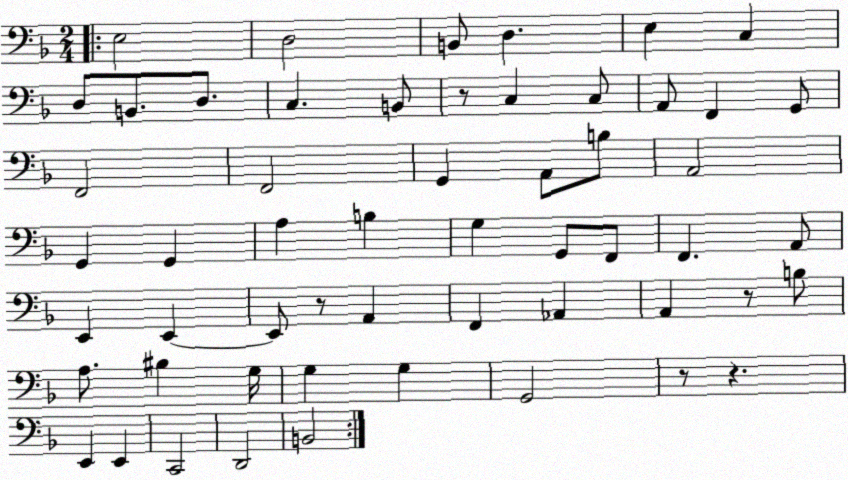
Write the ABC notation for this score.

X:1
T:
M:2/4
L:1/8
K:F clef=bass
|: E,4 | D,4 | =B,, D,3 | E,2 C,2 |
D, =B,,3/2 D,3/2 | C,3 =B,, | z C,2 C, | A,, F,,2 G,, |
F,,4 | F,,4 | G,,2 A,, =B, | A,,4 |
G,,2 G,,2 | A,2 =B,2 | G,2 G,, F,, | F,,3 A,, |
E,,2 E,,2- | E,, z A,,2 | F,,2 _A,,2 | A,,2 z =B, |
A,3/2 ^B,2 G,/2 | G,2 G,2 | G,,4 | z z3 |
E,,2 E,,2 | C,,4 | D,,4 | =B,,4 :|